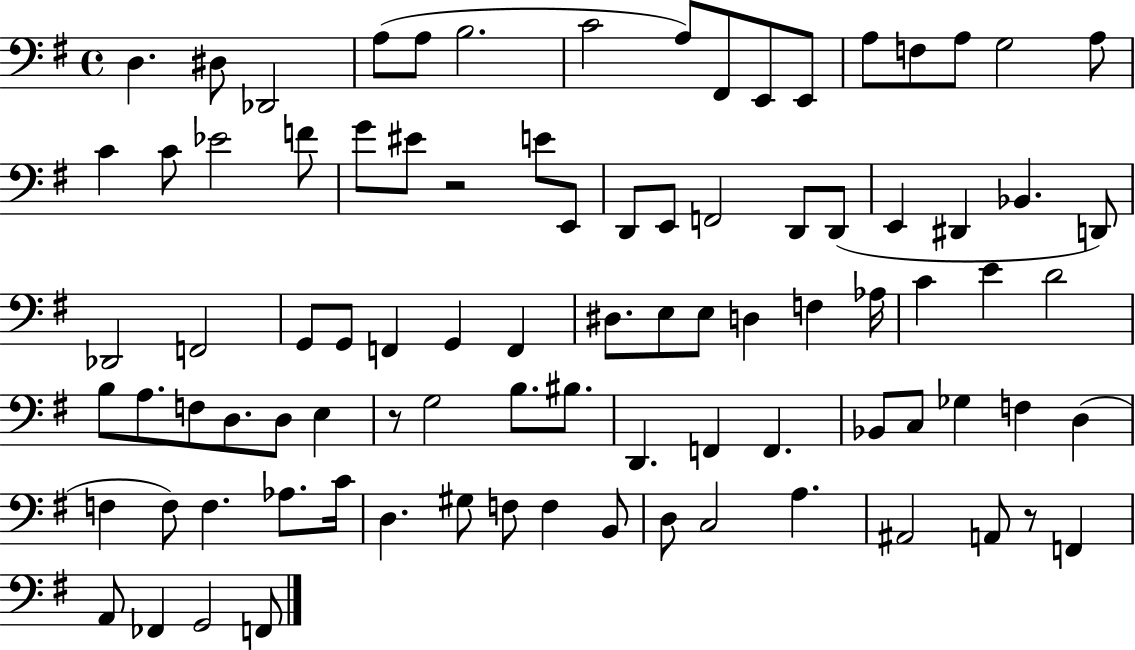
{
  \clef bass
  \time 4/4
  \defaultTimeSignature
  \key g \major
  d4. dis8 des,2 | a8( a8 b2. | c'2 a8) fis,8 e,8 e,8 | a8 f8 a8 g2 a8 | \break c'4 c'8 ees'2 f'8 | g'8 eis'8 r2 e'8 e,8 | d,8 e,8 f,2 d,8 d,8( | e,4 dis,4 bes,4. d,8) | \break des,2 f,2 | g,8 g,8 f,4 g,4 f,4 | dis8. e8 e8 d4 f4 aes16 | c'4 e'4 d'2 | \break b8 a8. f8 d8. d8 e4 | r8 g2 b8. bis8. | d,4. f,4 f,4. | bes,8 c8 ges4 f4 d4( | \break f4 f8) f4. aes8. c'16 | d4. gis8 f8 f4 b,8 | d8 c2 a4. | ais,2 a,8 r8 f,4 | \break a,8 fes,4 g,2 f,8 | \bar "|."
}